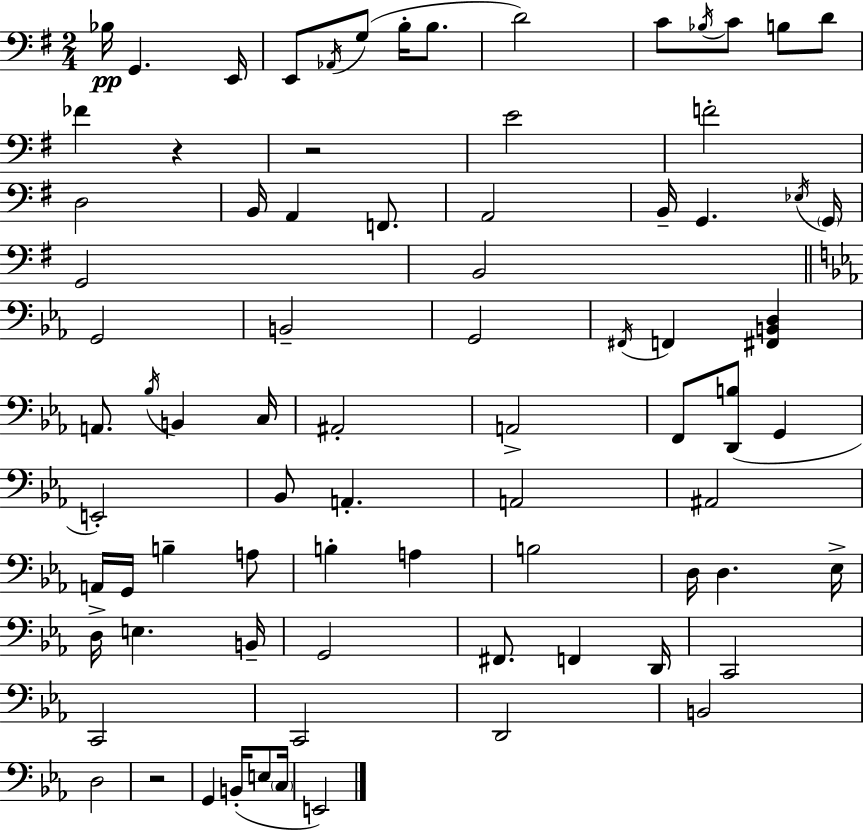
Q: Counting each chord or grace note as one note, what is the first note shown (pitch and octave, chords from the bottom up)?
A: Bb3